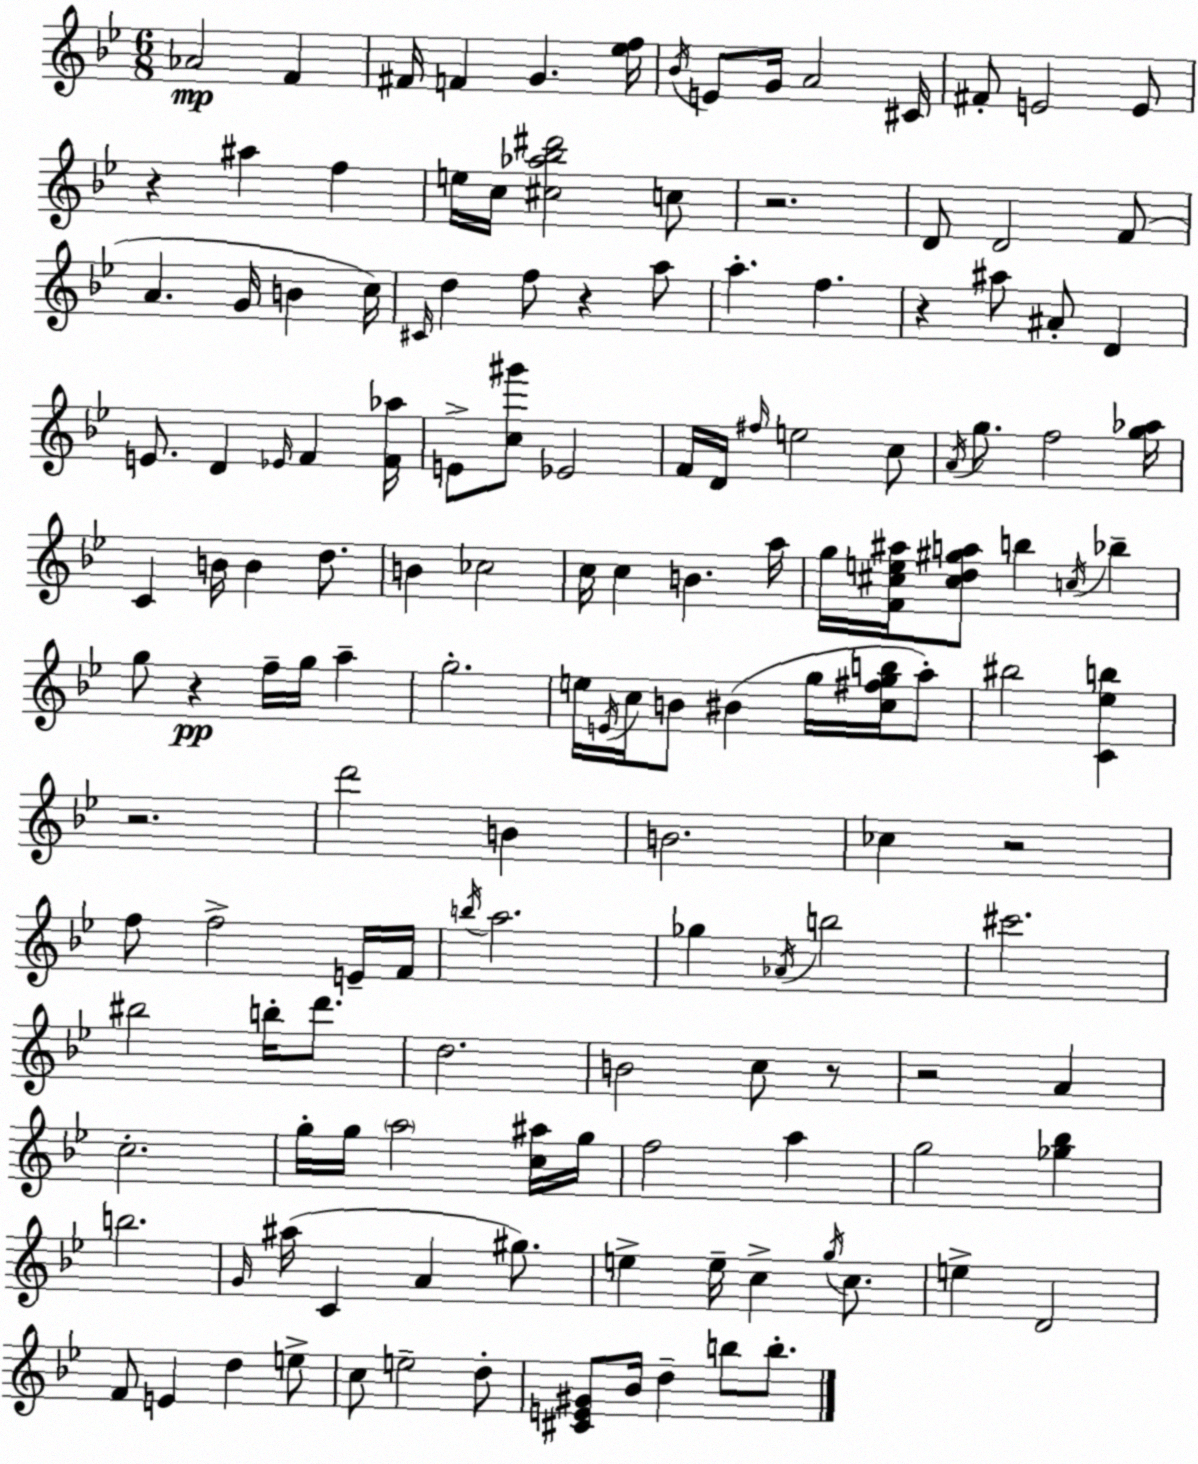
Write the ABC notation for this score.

X:1
T:
M:6/8
L:1/8
K:Gm
!mp!_A4 F2 | ^F/2 =F2 G3 [e=f]/2 | {/B/2} =E G/2 A4 ^C/2 | .^F =E4 =E |
z2 ^a2 f2 | =e/2 c/2 [^c_ab^d']4 =c | z6 | D D4 (F |
A3 G/2 =B2 c/2) | {^C/2} d2 f z2 a | .a3 f3 | z2 ^a .^A D2 |
=E3/2 D2 {_E/2} F2 [F_a]/2 | !accent!=E [c^g'] _E4 | F/2 D/2 {^f/2} =e4 c | {/A/2} g3/2 f4 [g_a]/2 |
C2 =B/2 =B2 d3/2 | =B2 _c4 | c/2 c2 =B3 a/2 | g/2 [F^c=e^a]/2 [^cd^g=a] =b2 {/=c/2} !tenuto!_b2 |
g !pp!z2 !tenuto!f/2 g/2 !tenuto!a2 | .g6 | =e/2 {/=E/2} c/2 =B (^B2 g/2 [c^fg=b]/2 .a) | ^b4 [Ce=b]2 |
z6 | d'4 =B2 | =B6 | _c2 z4 |
f !accent!f4 !tenuto!=E/2 F/2 | {/=b/2} a6 | _g2 {/_A/2} =b4 | ^c'6 |
^b4 .=b/2 d'3/2 | d6 | =B4 c z | z4 A2 |
.c6 | .g/2 g/2 a4 [c^a]/2 g/2 | f4 a2 | g4 [_gb]2 |
=b6 | {G/2} (^a/2 C2 =A2 ^g3/2) | !accent!=e2 !tenuto!=e/2 !accent!c2 {/g/2} c3/2 | !accent!=e2 D4 |
F =E2 d2 !accent!=e | c !tenuto!=e4 .d | [^C=E^G] B/2 !tenuto!d2 =b .=b3/2 |]